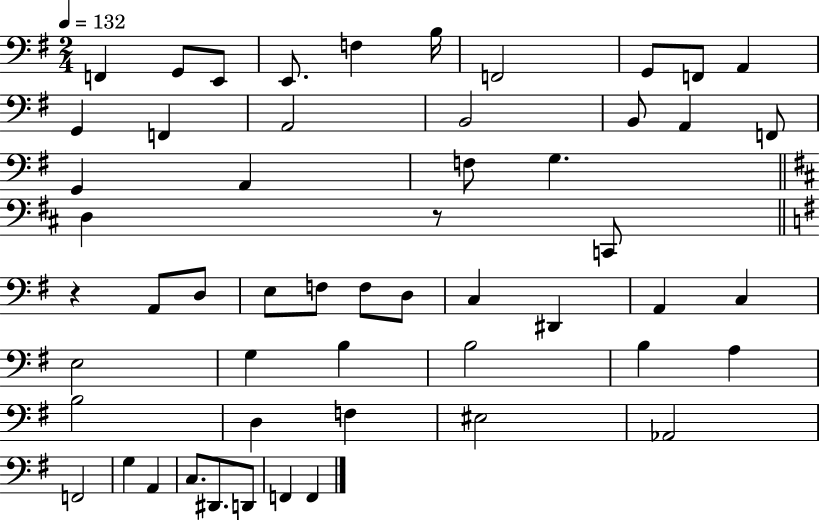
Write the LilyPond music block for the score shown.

{
  \clef bass
  \numericTimeSignature
  \time 2/4
  \key g \major
  \tempo 4 = 132
  f,4 g,8 e,8 | e,8. f4 b16 | f,2 | g,8 f,8 a,4 | \break g,4 f,4 | a,2 | b,2 | b,8 a,4 f,8 | \break g,4 a,4 | f8 g4. | \bar "||" \break \key b \minor d4 r8 c,8 | \bar "||" \break \key g \major r4 a,8 d8 | e8 f8 f8 d8 | c4 dis,4 | a,4 c4 | \break e2 | g4 b4 | b2 | b4 a4 | \break b2 | d4 f4 | eis2 | aes,2 | \break f,2 | g4 a,4 | c8. dis,8. d,8 | f,4 f,4 | \break \bar "|."
}